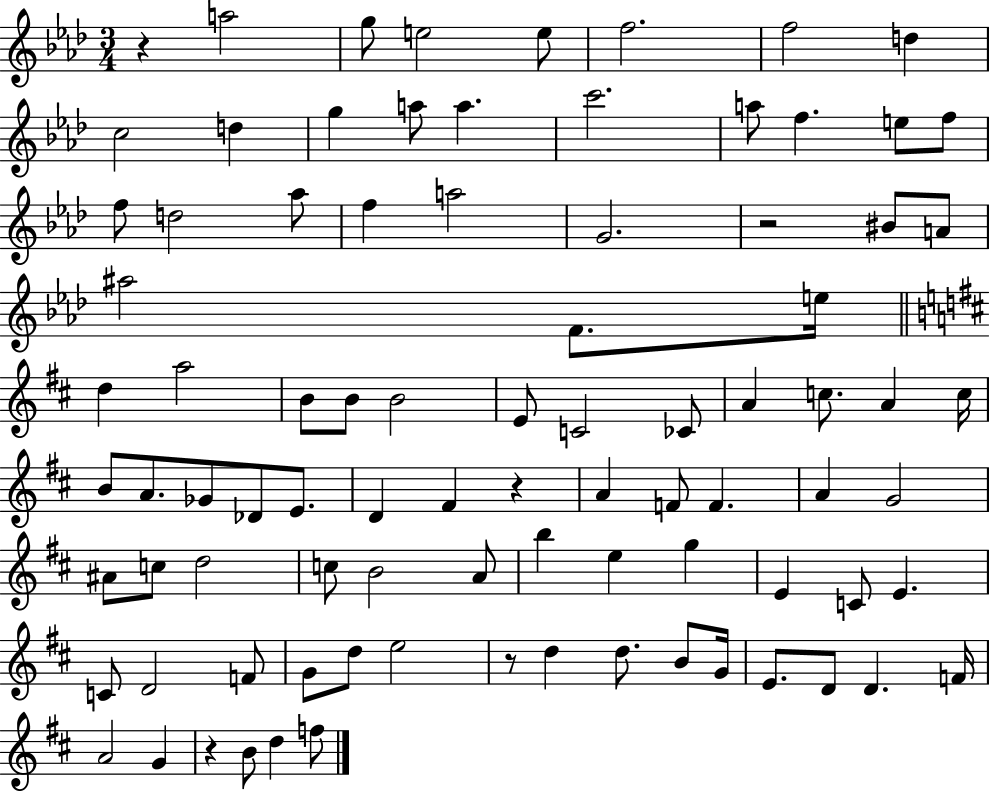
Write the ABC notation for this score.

X:1
T:
M:3/4
L:1/8
K:Ab
z2 =a4 | g =e4 =e | f6 | f4 =d2 |
c4 =d2 | g2 =a =a3 | c'6 | =a f3 =e f |
f =d4 a | f2 =a4 | G6 | z4 ^B =A |
^a4 F3/2 =e/2 ||
K:D
d2 a4 | B B B4 | E =C4 _C | A2 =c3/2 A2 =c/2 |
B A3/2 _G _D E3/2 | D2 F2 z2 | A2 =F =F3 | A2 G4 |
^A =c d4 | =c B4 A | b2 e2 g2 | E2 =C E3 |
=C D4 =F | G d e4 | z d2 d3/2 B G/2 | E3/2 D D3 =F/2 |
A4 G2 | z2 B d2 =f |]